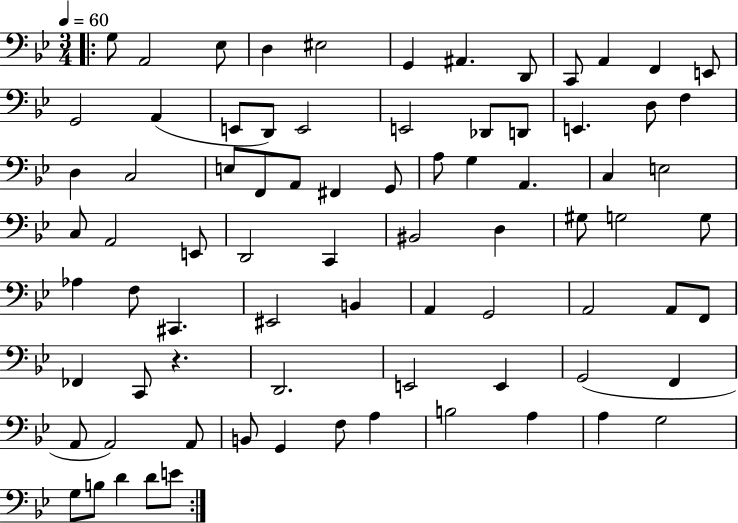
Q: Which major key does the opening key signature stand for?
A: Bb major